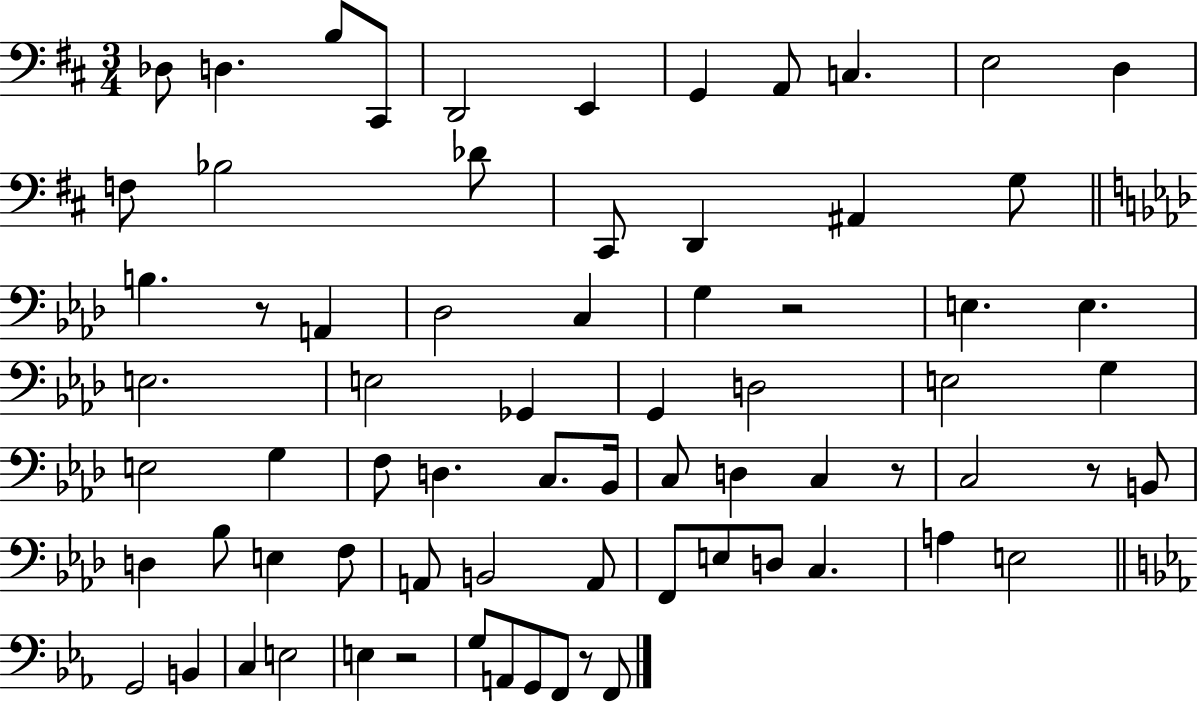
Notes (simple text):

Db3/e D3/q. B3/e C#2/e D2/h E2/q G2/q A2/e C3/q. E3/h D3/q F3/e Bb3/h Db4/e C#2/e D2/q A#2/q G3/e B3/q. R/e A2/q Db3/h C3/q G3/q R/h E3/q. E3/q. E3/h. E3/h Gb2/q G2/q D3/h E3/h G3/q E3/h G3/q F3/e D3/q. C3/e. Bb2/s C3/e D3/q C3/q R/e C3/h R/e B2/e D3/q Bb3/e E3/q F3/e A2/e B2/h A2/e F2/e E3/e D3/e C3/q. A3/q E3/h G2/h B2/q C3/q E3/h E3/q R/h G3/e A2/e G2/e F2/e R/e F2/e